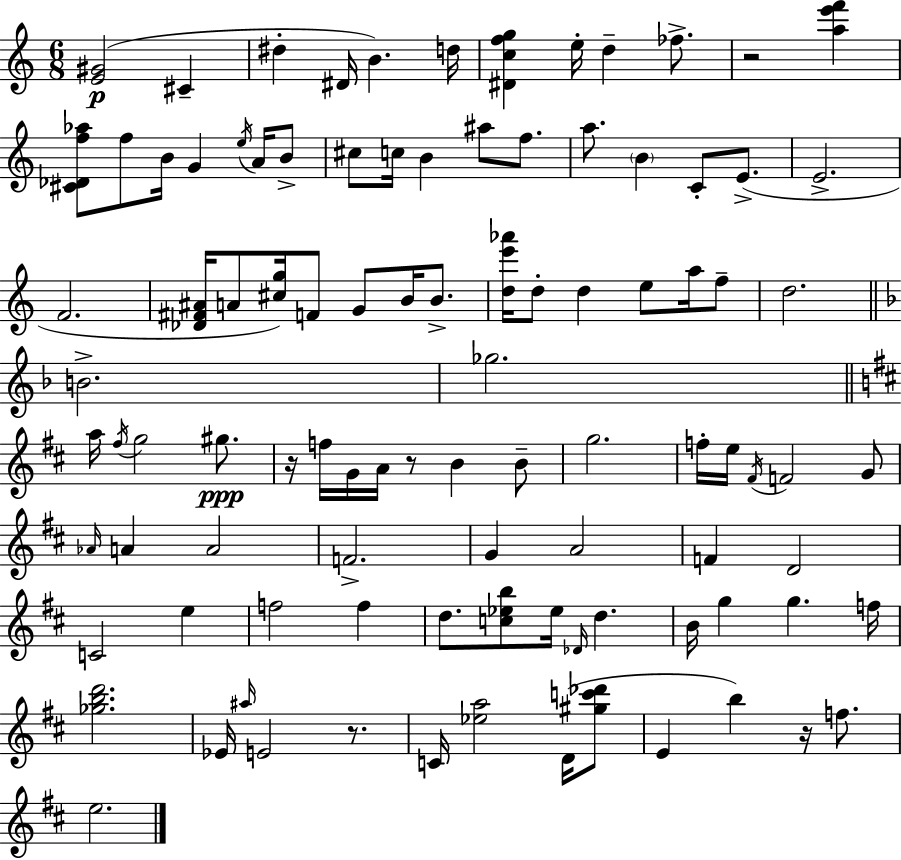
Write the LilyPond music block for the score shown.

{
  \clef treble
  \numericTimeSignature
  \time 6/8
  \key c \major
  <e' gis'>2(\p cis'4-- | dis''4-. dis'16 b'4.) d''16 | <dis' c'' f'' g''>4 e''16-. d''4-- fes''8.-> | r2 <a'' e''' f'''>4 | \break <cis' des' f'' aes''>8 f''8 b'16 g'4 \acciaccatura { e''16 } a'16 b'8-> | cis''8 c''16 b'4 ais''8 f''8. | a''8. \parenthesize b'4 c'8-. e'8.->( | e'2.-> | \break f'2. | <des' fis' ais'>16 a'8 <cis'' g''>16) f'8 g'8 b'16 b'8.-> | <d'' e''' aes'''>16 d''8-. d''4 e''8 a''16 f''8-- | d''2. | \break \bar "||" \break \key d \minor b'2.-> | ges''2. | \bar "||" \break \key b \minor a''16 \acciaccatura { fis''16 } g''2 gis''8.\ppp | r16 f''16 g'16 a'16 r8 b'4 b'8-- | g''2. | f''16-. e''16 \acciaccatura { fis'16 } f'2 g'8 | \break \grace { aes'16 } a'4 a'2 | f'2.-> | g'4 a'2 | f'4 d'2 | \break c'2 e''4 | f''2 f''4 | d''8. <c'' ees'' b''>8 ees''16 \grace { des'16 } d''4. | b'16 g''4 g''4. f''16 | \break <ges'' b'' d'''>2. | ees'16 \grace { ais''16 } e'2 r8. | c'16 <ees'' a''>2 d'16( <gis'' c''' des'''>8 | e'4 b''4) r16 f''8. | \break e''2. | \bar "|."
}